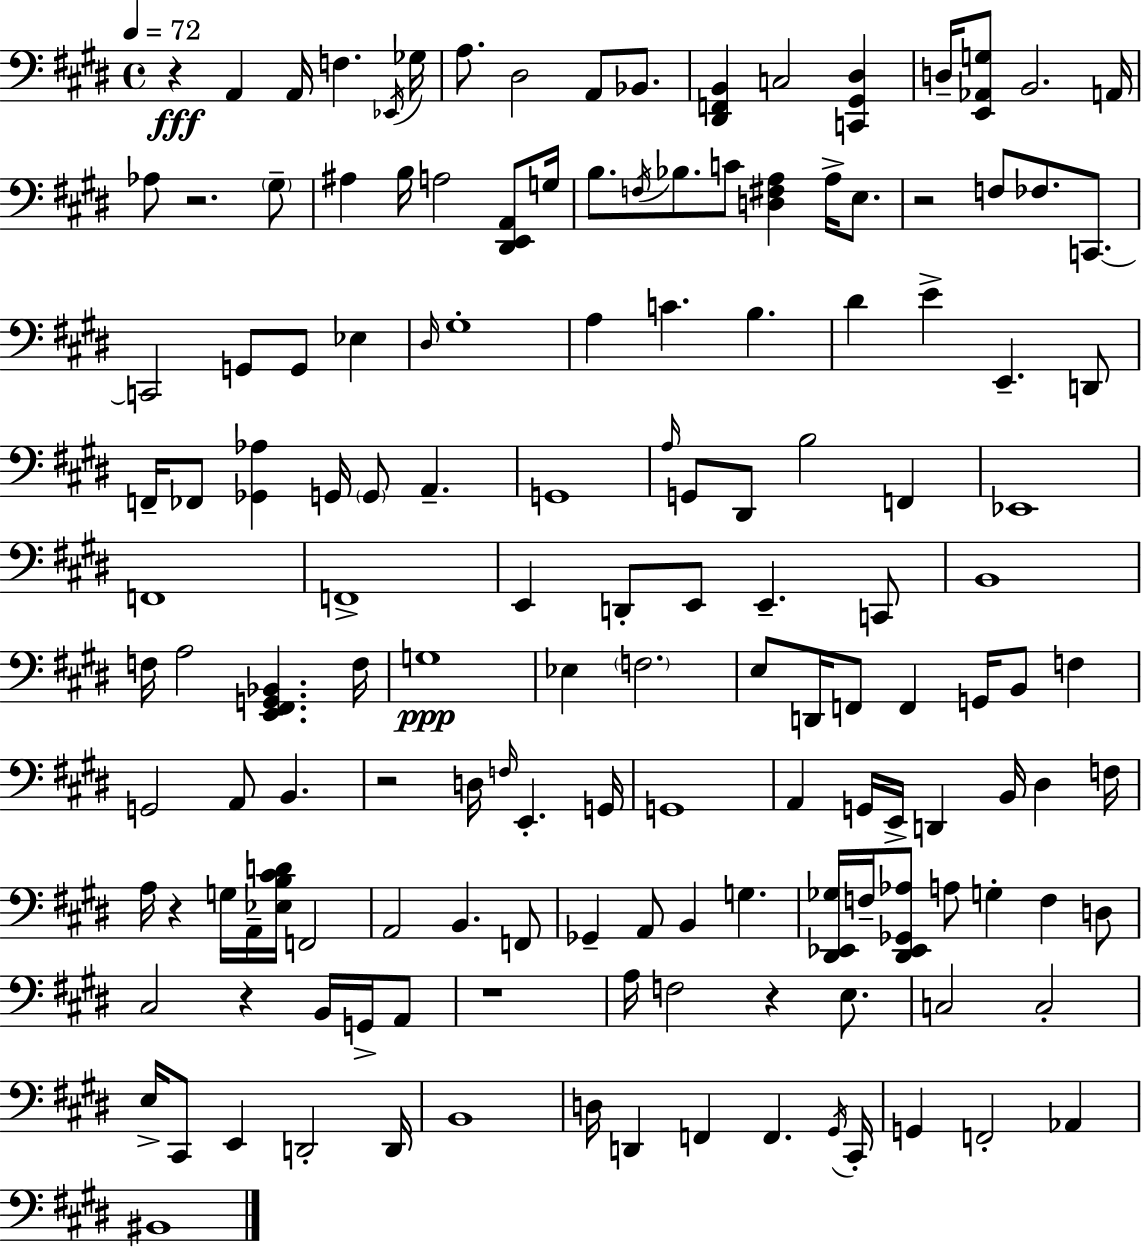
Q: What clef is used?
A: bass